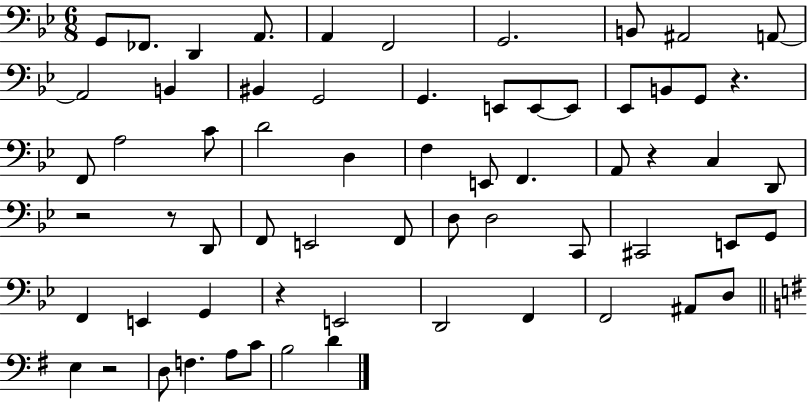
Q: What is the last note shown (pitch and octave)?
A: D4